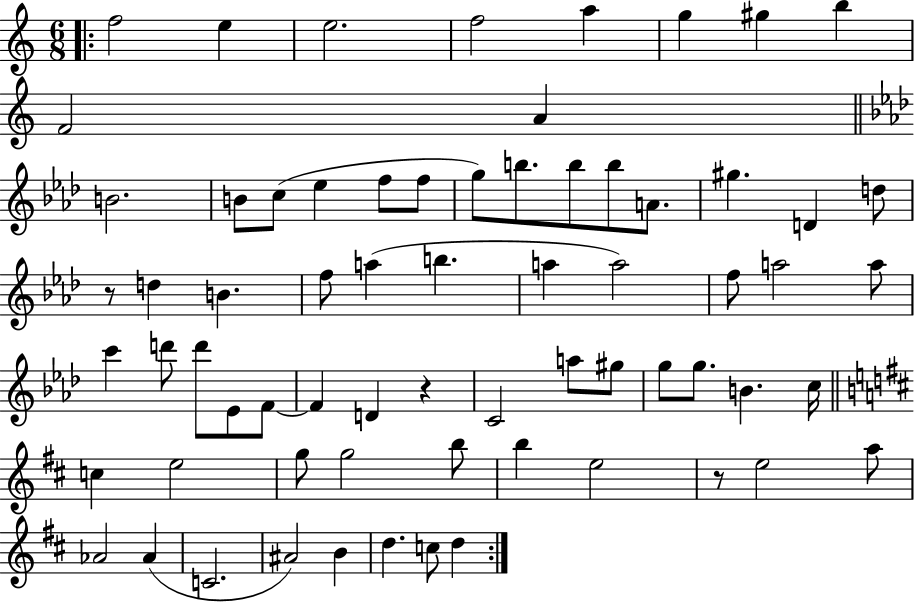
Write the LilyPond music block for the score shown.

{
  \clef treble
  \numericTimeSignature
  \time 6/8
  \key c \major
  \repeat volta 2 { \bar ".|:" f''2 e''4 | e''2. | f''2 a''4 | g''4 gis''4 b''4 | \break f'2 a'4 | \bar "||" \break \key aes \major b'2. | b'8 c''8( ees''4 f''8 f''8 | g''8) b''8. b''8 b''8 a'8. | gis''4. d'4 d''8 | \break r8 d''4 b'4. | f''8 a''4( b''4. | a''4 a''2) | f''8 a''2 a''8 | \break c'''4 d'''8 d'''8 ees'8 f'8~ | f'4 d'4 r4 | c'2 a''8 gis''8 | g''8 g''8. b'4. c''16 | \break \bar "||" \break \key d \major c''4 e''2 | g''8 g''2 b''8 | b''4 e''2 | r8 e''2 a''8 | \break aes'2 aes'4( | c'2. | ais'2) b'4 | d''4. c''8 d''4 | \break }
}